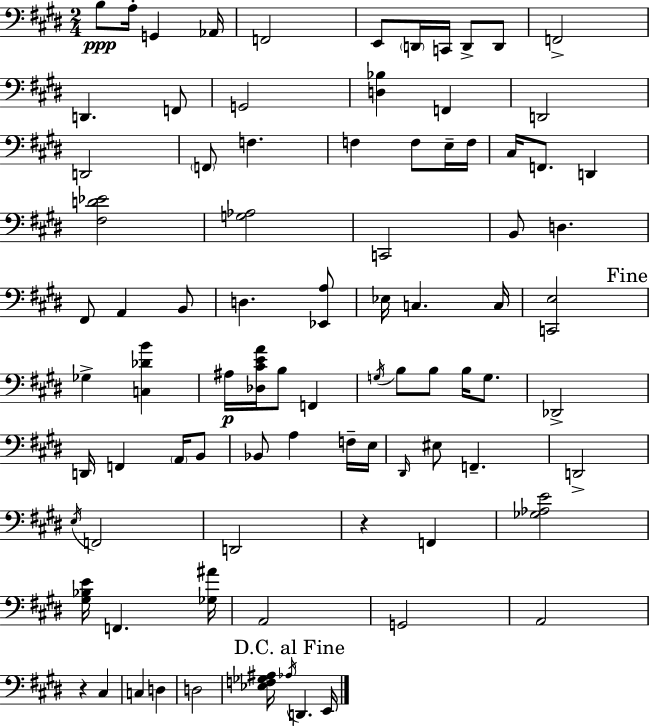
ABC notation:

X:1
T:
M:2/4
L:1/8
K:E clef=bass
!ppp!B, .A,/2 =G,,2 _A,,/2 | =F,,4 | E,, =D,,/2 =C,,/2 !accent!=D,, =D,, | !accent!=F,,4 |
=D,,3 =F,, | =G,,4 | [=D,_B,]2 =F,,2 | =D,,4 |
=D,,4 | =F,, =F,3 | =F,2 =F, !tenuto!E,/2 =F,/2 | C,/2 =F,,3/2 =D,,2 |
[F,=D_E]4 | [=G,_A,]4 | =C,,4 | B,, =D,3 |
F,, A,,2 B,, | =D,3 [_E,,A,] | _E,/2 =C,3 =C,/2 | [=C,,E,]4 "^Fine"|
!accent!_G,2 [=C,_DB]2 | !p!^A,/2 [_D,CE=A]/2 B, =F,,2 | {/=G,/2} B, B, B,/2 =G,3/2 | !accent!_D,,4 |
=D,,/2 =F,,2 A,,/2 B,, | _B,, A,2 !tenuto!=F,/2 E,/2 | {D,,/2} ^E, !tenuto!=F,,3 | !accent!=D,,4 |
{/E,/2} =F,,4 | =D,,4 | z2 =F,,2 | [_G,_A,E]4 |
[G,_B,E]/2 =F,,3 [_G,^A]/2 | A,,4 | =G,,4 | A,,4 |
z2 C,2 | =C,2 =D,2 | =D,4 | [_E,=F,_G,^A,]/2 {/_A,/2} =D,,3 =E,,/2 "^D.C. al Fine"|]